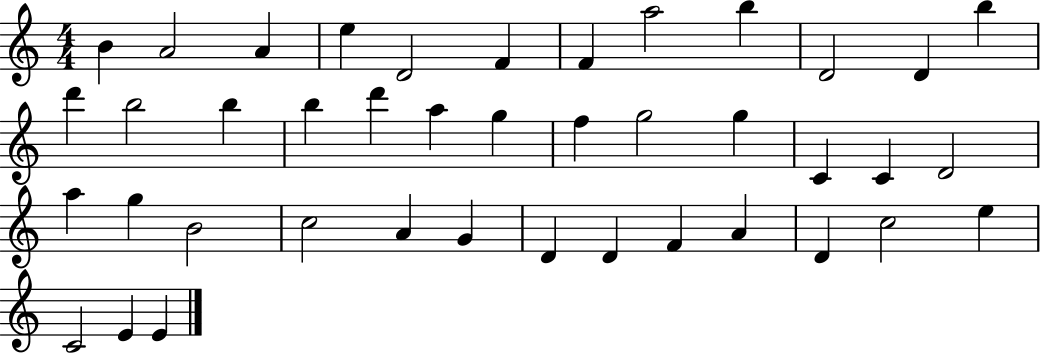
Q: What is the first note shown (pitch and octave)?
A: B4